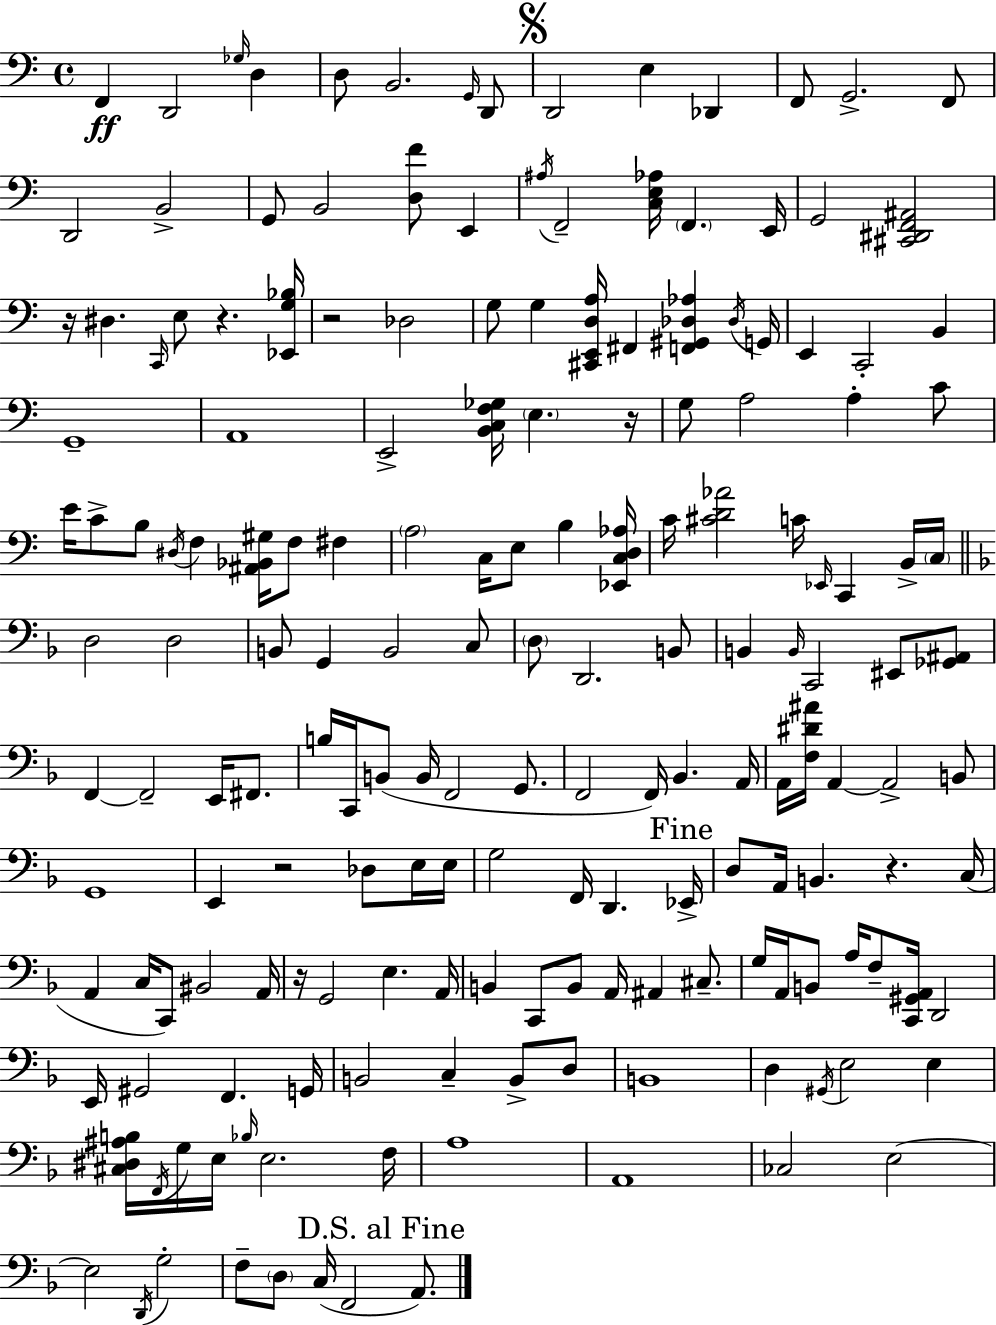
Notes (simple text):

F2/q D2/h {Gb3/s} D3/q D3/e B2/h. {G2/s} D2/e D2/h E3/q Db2/q F2/e G2/h. F2/e D2/h B2/h G2/e B2/h [D3,F4]/e E2/q {A#3/s} F2/h [C3,E3,Ab3]/s F2/q. E2/s G2/h [C#2,D#2,F2,A#2]/h R/s D#3/q. {C2/s} E3/e R/q. [Eb2,G3,Bb3]/s R/h Db3/h G3/e G3/q [C#2,E2,D3,A3]/s F#2/q [F2,G#2,Db3,Ab3]/q {Db3/s} G2/s E2/q C2/h B2/q G2/w A2/w E2/h [B2,C3,F3,Gb3]/s E3/q. R/s G3/e A3/h A3/q C4/e E4/s C4/e B3/e {D#3/s} F3/q [A#2,Bb2,G#3]/s F3/e F#3/q A3/h C3/s E3/e B3/q [Eb2,C3,D3,Ab3]/s C4/s [C#4,D4,Ab4]/h C4/s {Eb2/s} C2/q B2/s C3/s D3/h D3/h B2/e G2/q B2/h C3/e D3/e D2/h. B2/e B2/q {B2/s} C2/h E#2/e [Gb2,A#2]/e F2/q F2/h E2/s F#2/e. B3/s C2/s B2/e B2/s F2/h G2/e. F2/h F2/s Bb2/q. A2/s A2/s [F3,D#4,A#4]/s A2/q A2/h B2/e G2/w E2/q R/h Db3/e E3/s E3/s G3/h F2/s D2/q. Eb2/s D3/e A2/s B2/q. R/q. C3/s A2/q C3/s C2/e B#2/h A2/s R/s G2/h E3/q. A2/s B2/q C2/e B2/e A2/s A#2/q C#3/e. G3/s A2/s B2/e A3/s F3/e [C2,G#2,A2]/s D2/h E2/s G#2/h F2/q. G2/s B2/h C3/q B2/e D3/e B2/w D3/q {G#2/s} E3/h E3/q [C#3,D#3,A#3,B3]/s {F2/s} G3/s E3/s {Bb3/s} E3/h. F3/s A3/w A2/w Cb3/h E3/h E3/h {D2/s} G3/h F3/e D3/e C3/s F2/h A2/e.